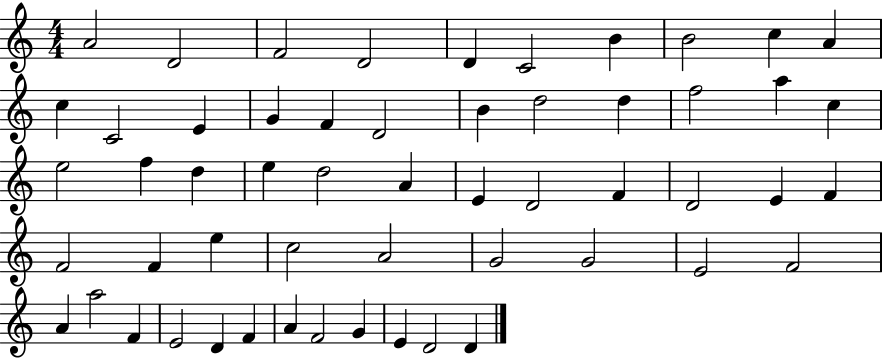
A4/h D4/h F4/h D4/h D4/q C4/h B4/q B4/h C5/q A4/q C5/q C4/h E4/q G4/q F4/q D4/h B4/q D5/h D5/q F5/h A5/q C5/q E5/h F5/q D5/q E5/q D5/h A4/q E4/q D4/h F4/q D4/h E4/q F4/q F4/h F4/q E5/q C5/h A4/h G4/h G4/h E4/h F4/h A4/q A5/h F4/q E4/h D4/q F4/q A4/q F4/h G4/q E4/q D4/h D4/q